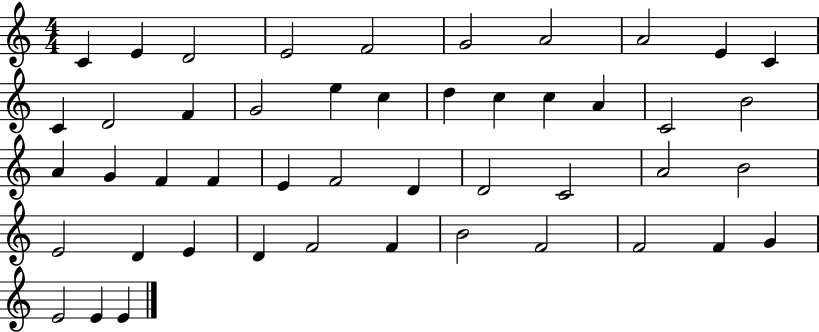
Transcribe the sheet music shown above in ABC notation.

X:1
T:
M:4/4
L:1/8
K:C
C2 E2 D4 | E4 F4 | G4 A4 | A4 E2 C2 |
C2 D4 F2 | G4 e2 c2 | d2 c2 c2 A2 | C4 B4 |
A2 G2 F2 F2 | E2 F4 D2 | D4 C4 | A4 B4 |
E4 D2 E2 | D2 F4 F2 | B4 F4 | F4 F2 G2 |
E4 E2 E2 |]